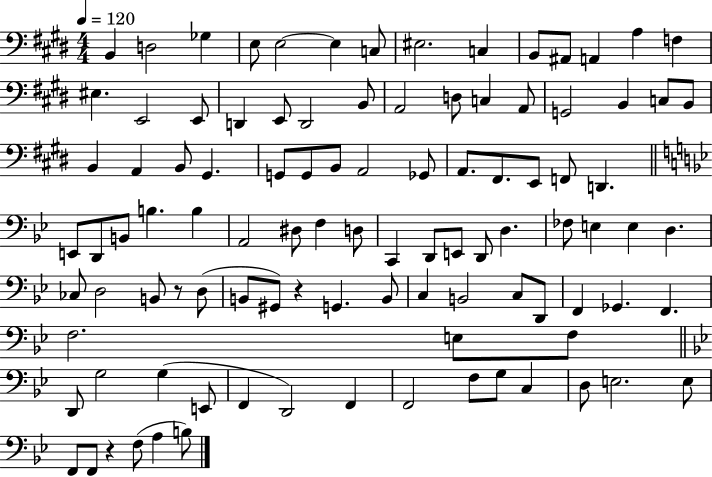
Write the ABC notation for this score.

X:1
T:
M:4/4
L:1/8
Q:1/4=120
K:E clef=bass
B,,2 =D,4 _G,2 | E, E,4- E,2 =C, | ^E,6 =C,2 | B,, ^A,, =A,,2 =A,2 =F,2 |
^E,3 =E,,4 =E,, | =D,,2 E,, =D,,4 B,, | A,,4 =D, =C,2 A,, | =G,,4 B,,2 =C, B,, |
B,,2 A,,2 B,, G,,3 | =G,, =G,, B,, A,,4 _G,, | A,,3/2 F,,3/2 E,, =F,, =D,,3 ||
K:Gm clef=bass
=E,, D,, =B,, =B,3 =B,2 | A,,4 ^D, F,2 =D, | C,,2 D,, =E,, D,, D,3 | _F, =E,2 =E,2 D,3 |
_C, D,4 =B,, z (D, | =B,, ^G,,) z2 =G,,3 =B,, | C,2 =B,,4 C, D,, | F,,2 _G,,3 F,,3 |
F,6 =E, F, ||
K:Bb clef=bass
D,, G,4 (G,2 =E,, | F,,2 D,,4) F,,2 | F,,4 F, G, C,2 | D, =E,6 =E, |
F,, F,, z2 (F, A,2 =B,) |]